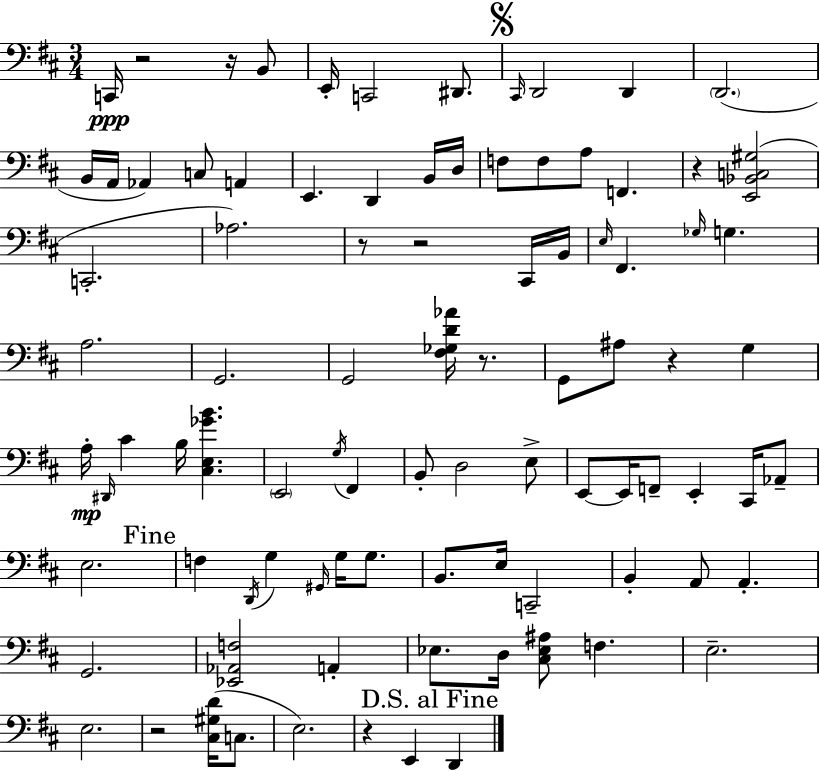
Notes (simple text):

C2/s R/h R/s B2/e E2/s C2/h D#2/e. {C#2/s} D2/h D2/q D2/h. B2/s A2/s Ab2/q C3/e A2/q E2/q. D2/q B2/s D3/s F3/e F3/e A3/e F2/q. R/q [E2,Bb2,C3,G#3]/h C2/h. Ab3/h. R/e R/h C#2/s B2/s {E3/s} F#2/q. {Gb3/s} G3/q. A3/h. G2/h. G2/h [F#3,Gb3,D4,Ab4]/s R/e. G2/e A#3/e R/q G3/q A3/s {D#2/s} C#4/q B3/s [C#3,E3,Gb4,B4]/q. E2/h {G3/s} F#2/q B2/e D3/h E3/e E2/e E2/s F2/e E2/q C#2/s Ab2/e E3/h. F3/q {D2/s} G3/q {G#2/s} G3/s G3/e. B2/e. E3/s C2/h B2/q A2/e A2/q. G2/h. [Eb2,Ab2,F3]/h A2/q Eb3/e. D3/s [C#3,Eb3,A#3]/e F3/q. E3/h. E3/h. R/h [C#3,G#3,D4]/s C3/e. E3/h. R/q E2/q D2/q